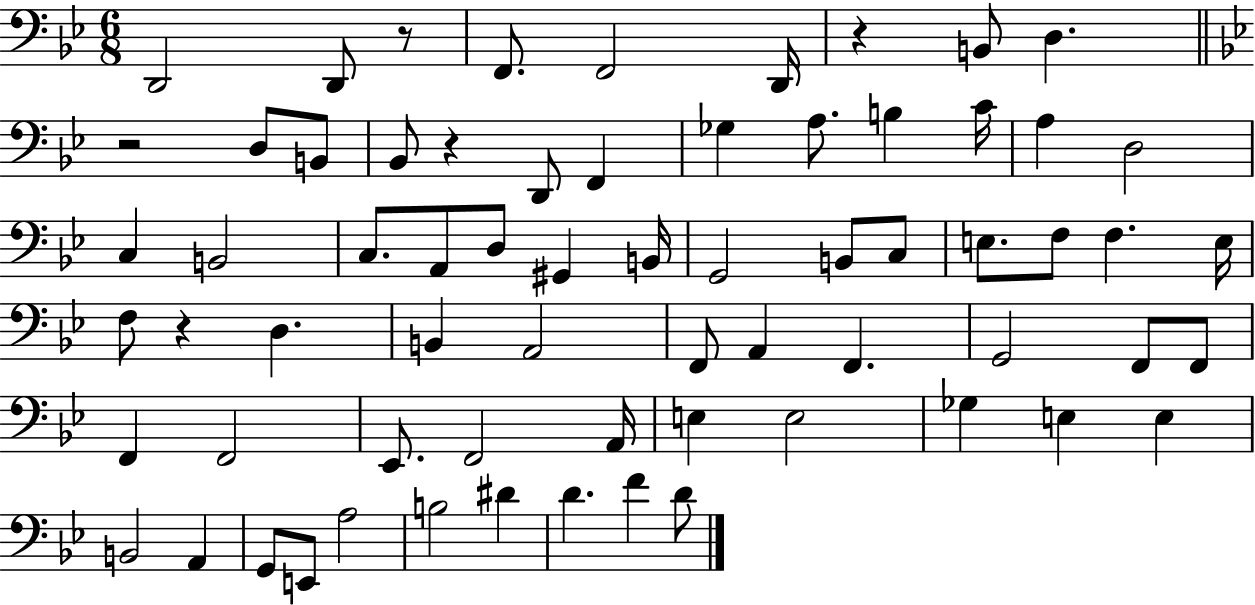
X:1
T:
M:6/8
L:1/8
K:Bb clef=bass
D,,4 D,, z | F,,3/2 F,,4 D,,/2 | z2 =B,, D,3 ||
K:Bb clef=bass
z4 D, =B,, | B,, z2 D,, F,,2 | _G,2 A,3/2 =B,2 C/2 | A,2 D,4 |
C,2 =B,,4 | C,3/2 A,, D, ^G,,2 =B,,/2 | G,,4 =B,, C, | =E,3/2 F, F,3 =E,/2 |
F, z2 D,3 | =B,,2 A,,4 | F,, A,,2 F,,3 | G,,4 F,, F,, |
F,,2 F,,4 | E,,3/2 F,,4 A,,/2 | =E,2 =E,4 | _G,2 =E,2 =E,2 |
=B,,4 A,,2 | G,, =E,, A,4 | =B,4 ^D2 | D3 F2 D |]